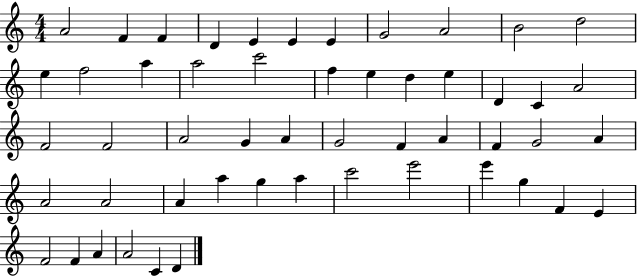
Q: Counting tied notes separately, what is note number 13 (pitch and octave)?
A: F5